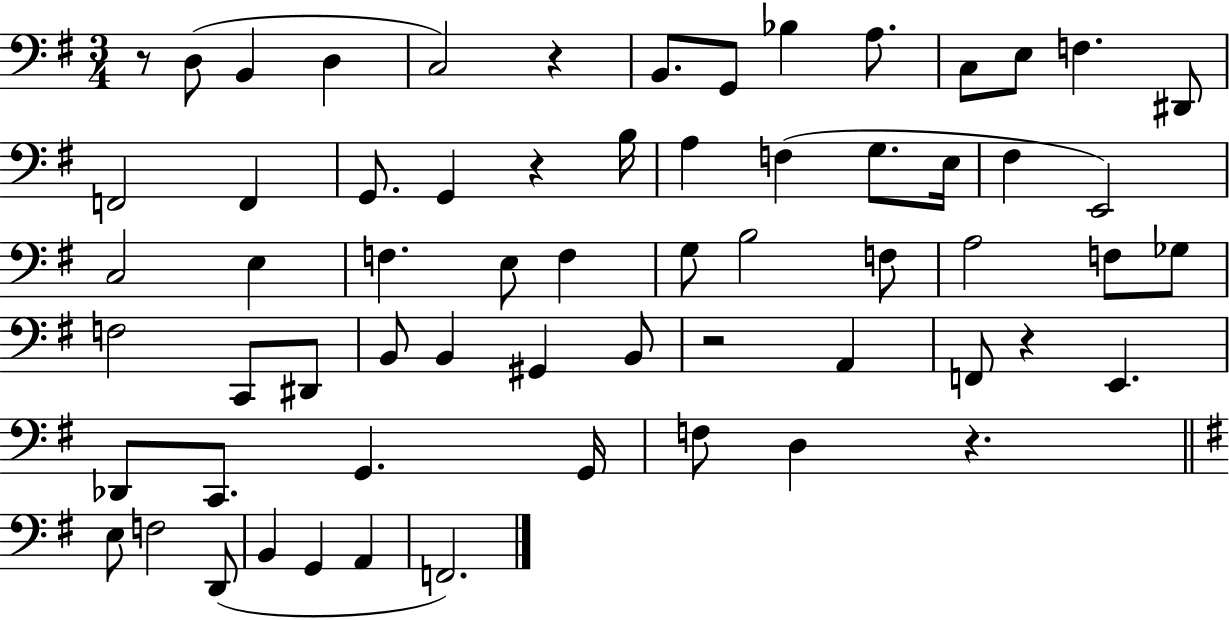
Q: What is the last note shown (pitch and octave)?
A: F2